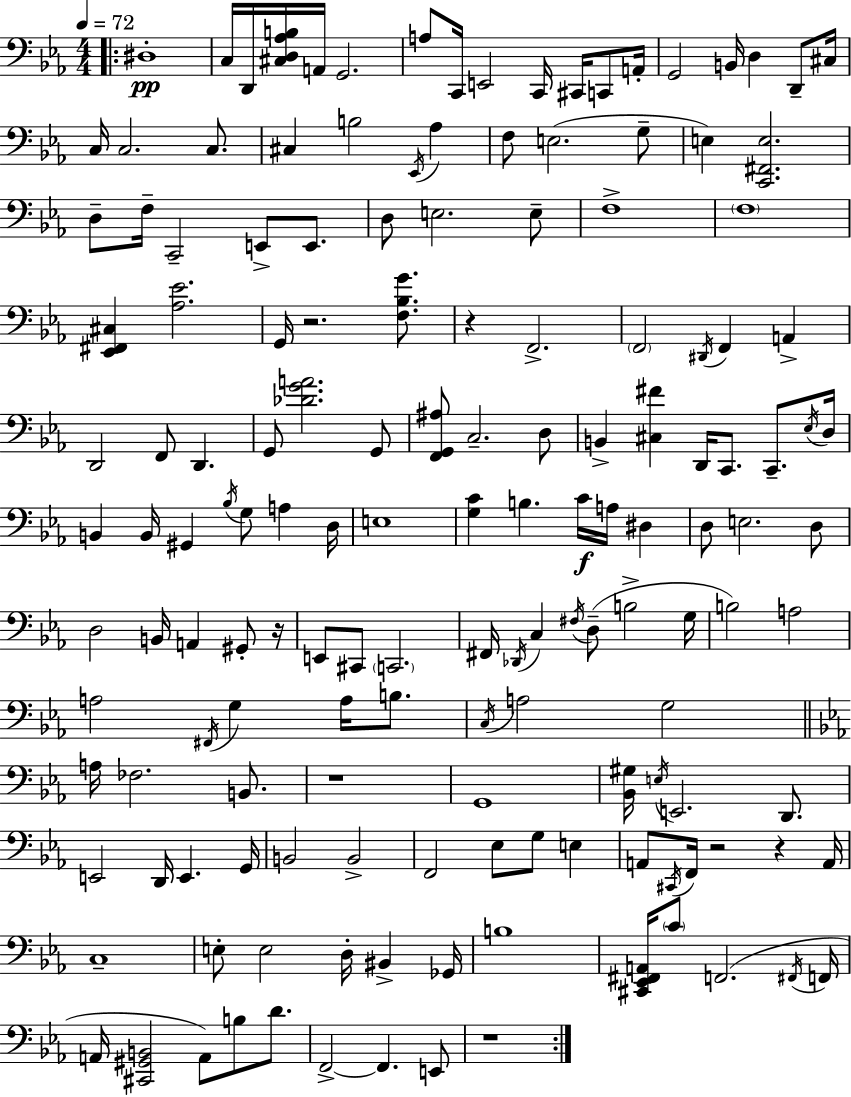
D#3/w C3/s D2/s [C#3,D3,Ab3,B3]/s A2/s G2/h. A3/e C2/s E2/h C2/s C#2/s C2/e A2/s G2/h B2/s D3/q D2/e C#3/s C3/s C3/h. C3/e. C#3/q B3/h {Eb2/s} Ab3/q F3/e E3/h. G3/e E3/q [C2,F#2,E3]/h. D3/e F3/s C2/h E2/e E2/e. D3/e E3/h. E3/e F3/w F3/w [Eb2,F#2,C#3]/q [Ab3,Eb4]/h. G2/s R/h. [F3,Bb3,G4]/e. R/q F2/h. F2/h {D#2/s} F2/q A2/q D2/h F2/e D2/q. G2/e [Db4,G4,A4]/h. G2/e [F2,G2,A#3]/e C3/h. D3/e B2/q [C#3,F#4]/q D2/s C2/e. C2/e. {Eb3/s} D3/s B2/q B2/s G#2/q {Bb3/s} G3/e A3/q D3/s E3/w [G3,C4]/q B3/q. C4/s A3/s D#3/q D3/e E3/h. D3/e D3/h B2/s A2/q G#2/e R/s E2/e C#2/e C2/h. F#2/s {Db2/s} C3/q {F#3/s} D3/e B3/h G3/s B3/h A3/h A3/h {F#2/s} G3/q A3/s B3/e. {C3/s} A3/h G3/h A3/s Fb3/h. B2/e. R/w G2/w [Bb2,G#3]/s {E3/s} E2/h. D2/e. E2/h D2/s E2/q. G2/s B2/h B2/h F2/h Eb3/e G3/e E3/q A2/e {C#2/s} F2/s R/h R/q A2/s C3/w E3/e E3/h D3/s B#2/q Gb2/s B3/w [C#2,Eb2,F#2,A2]/s C4/e F2/h. {F#2/s} F2/s A2/s [C#2,G#2,B2]/h A2/e B3/e D4/e. F2/h F2/q. E2/e R/w